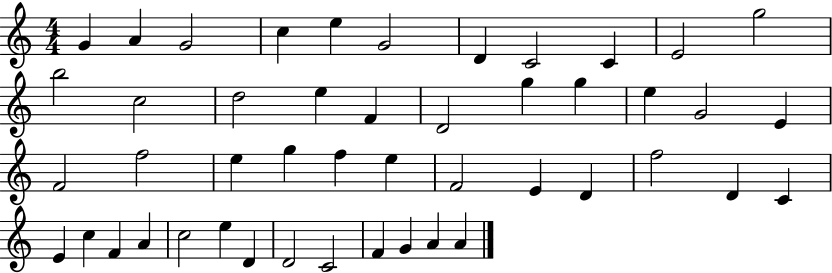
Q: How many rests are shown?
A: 0